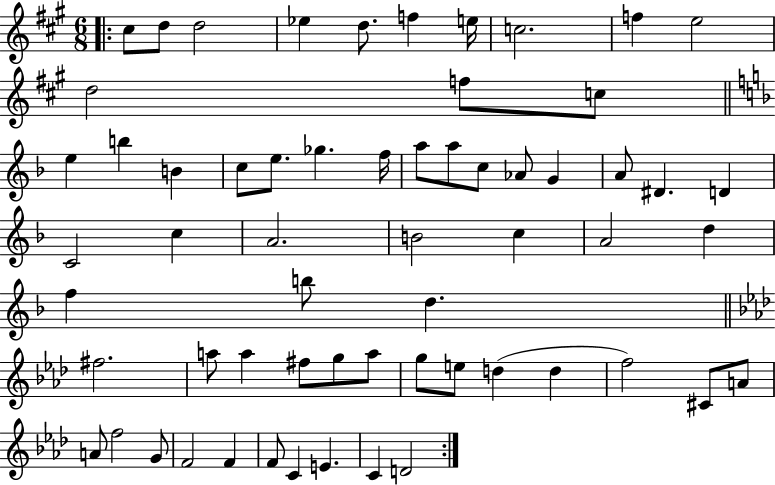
X:1
T:
M:6/8
L:1/8
K:A
|: c d d4 | _e2 d3/2 =f2 =e/2 | =c6 | =f2 e4 |
d4 =f =c ||
K:Dm
e2 =b2 =B2 | c e3/2 _g3 f/2 | a a c _A G2 | A ^D3 =D2 |
C4 c2 | A6 | =B4 c2 | A4 d2 |
f2 =b d3 ||
K:Ab
^f6 | =a =a2 ^f g =a | g =e (=d2 =d2 | f4) ^C =A |
=A f4 G | F4 F2 | F C2 =E3 | C2 =D4 :|